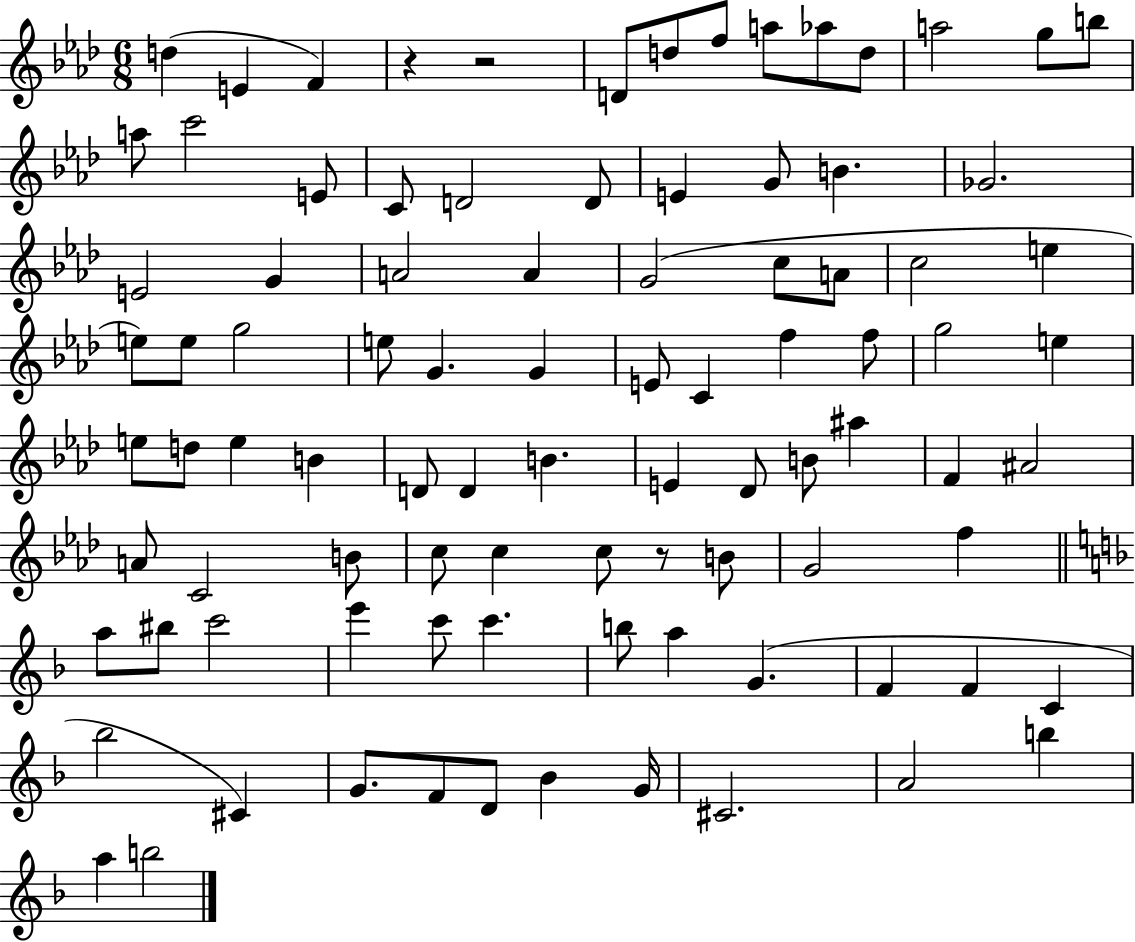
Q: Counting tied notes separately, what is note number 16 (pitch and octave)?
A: C4